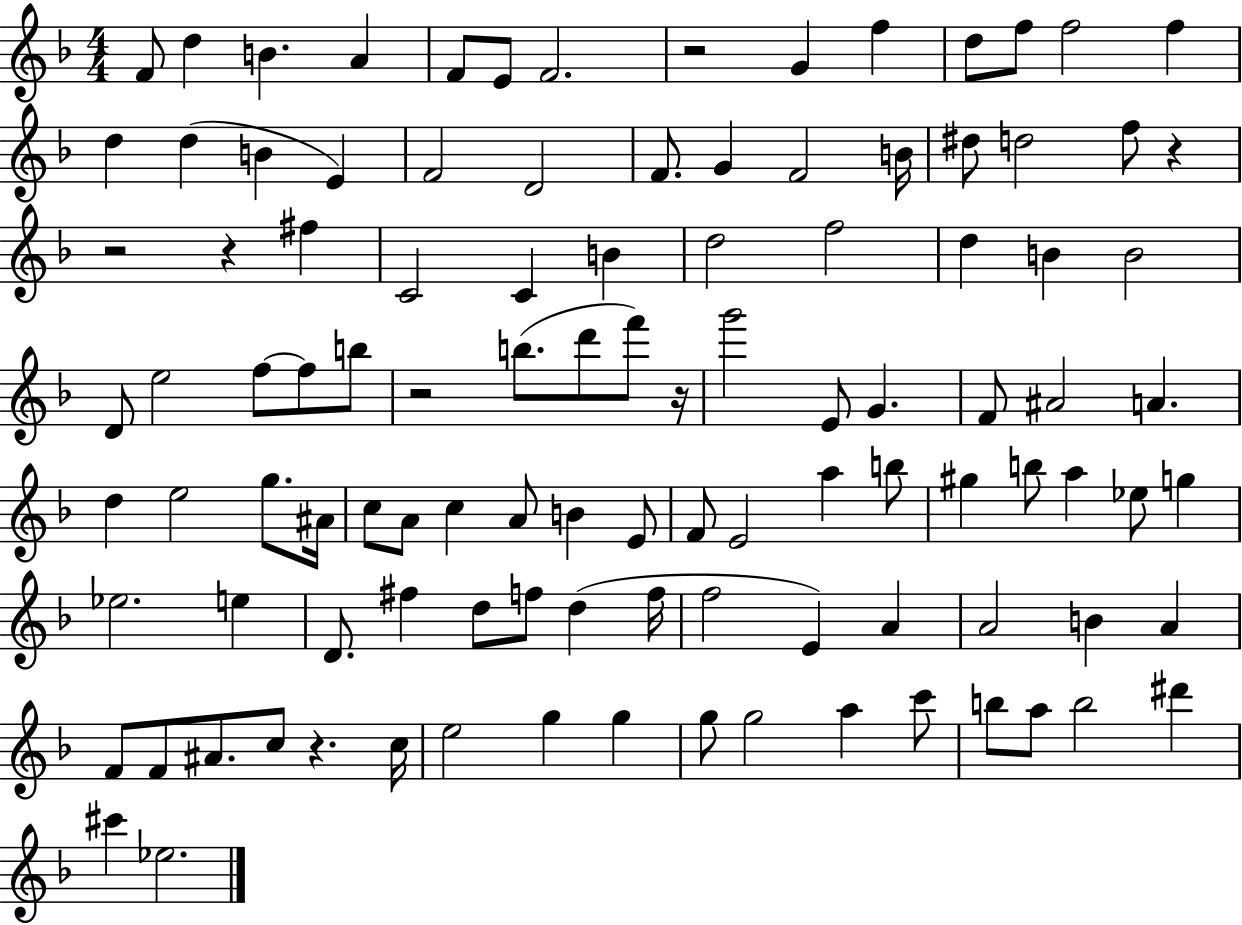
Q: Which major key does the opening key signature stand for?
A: F major